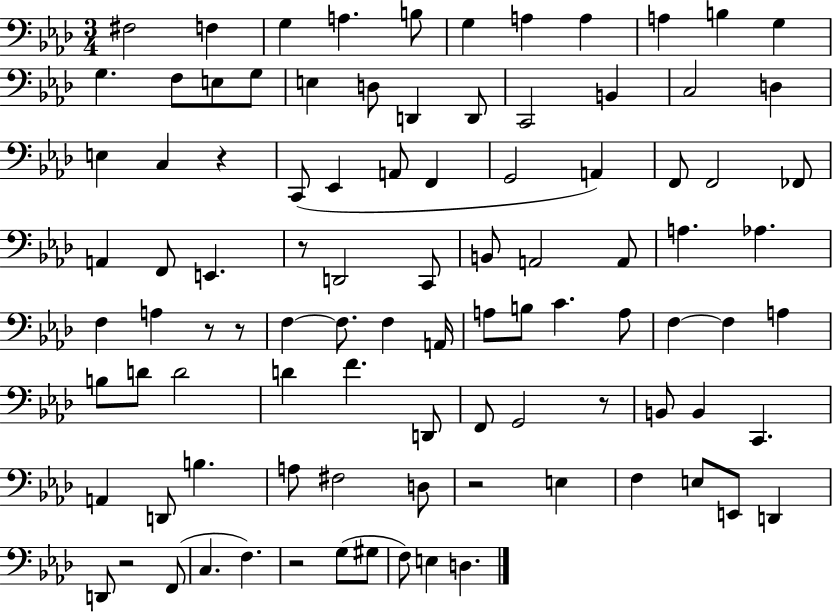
{
  \clef bass
  \numericTimeSignature
  \time 3/4
  \key aes \major
  fis2 f4 | g4 a4. b8 | g4 a4 a4 | a4 b4 g4 | \break g4. f8 e8 g8 | e4 d8 d,4 d,8 | c,2 b,4 | c2 d4 | \break e4 c4 r4 | c,8( ees,4 a,8 f,4 | g,2 a,4) | f,8 f,2 fes,8 | \break a,4 f,8 e,4. | r8 d,2 c,8 | b,8 a,2 a,8 | a4. aes4. | \break f4 a4 r8 r8 | f4~ f8. f4 a,16 | a8 b8 c'4. a8 | f4~ f4 a4 | \break b8 d'8 d'2 | d'4 f'4. d,8 | f,8 g,2 r8 | b,8 b,4 c,4. | \break a,4 d,8 b4. | a8 fis2 d8 | r2 e4 | f4 e8 e,8 d,4 | \break d,8 r2 f,8( | c4. f4.) | r2 g8( gis8 | f8) e4 d4. | \break \bar "|."
}